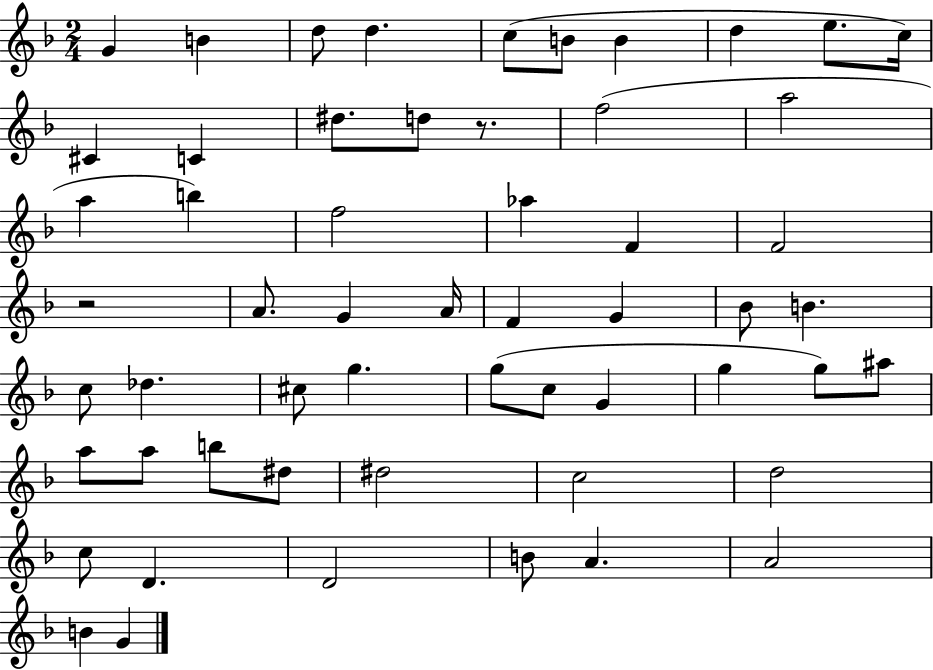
{
  \clef treble
  \numericTimeSignature
  \time 2/4
  \key f \major
  g'4 b'4 | d''8 d''4. | c''8( b'8 b'4 | d''4 e''8. c''16) | \break cis'4 c'4 | dis''8. d''8 r8. | f''2( | a''2 | \break a''4 b''4) | f''2 | aes''4 f'4 | f'2 | \break r2 | a'8. g'4 a'16 | f'4 g'4 | bes'8 b'4. | \break c''8 des''4. | cis''8 g''4. | g''8( c''8 g'4 | g''4 g''8) ais''8 | \break a''8 a''8 b''8 dis''8 | dis''2 | c''2 | d''2 | \break c''8 d'4. | d'2 | b'8 a'4. | a'2 | \break b'4 g'4 | \bar "|."
}